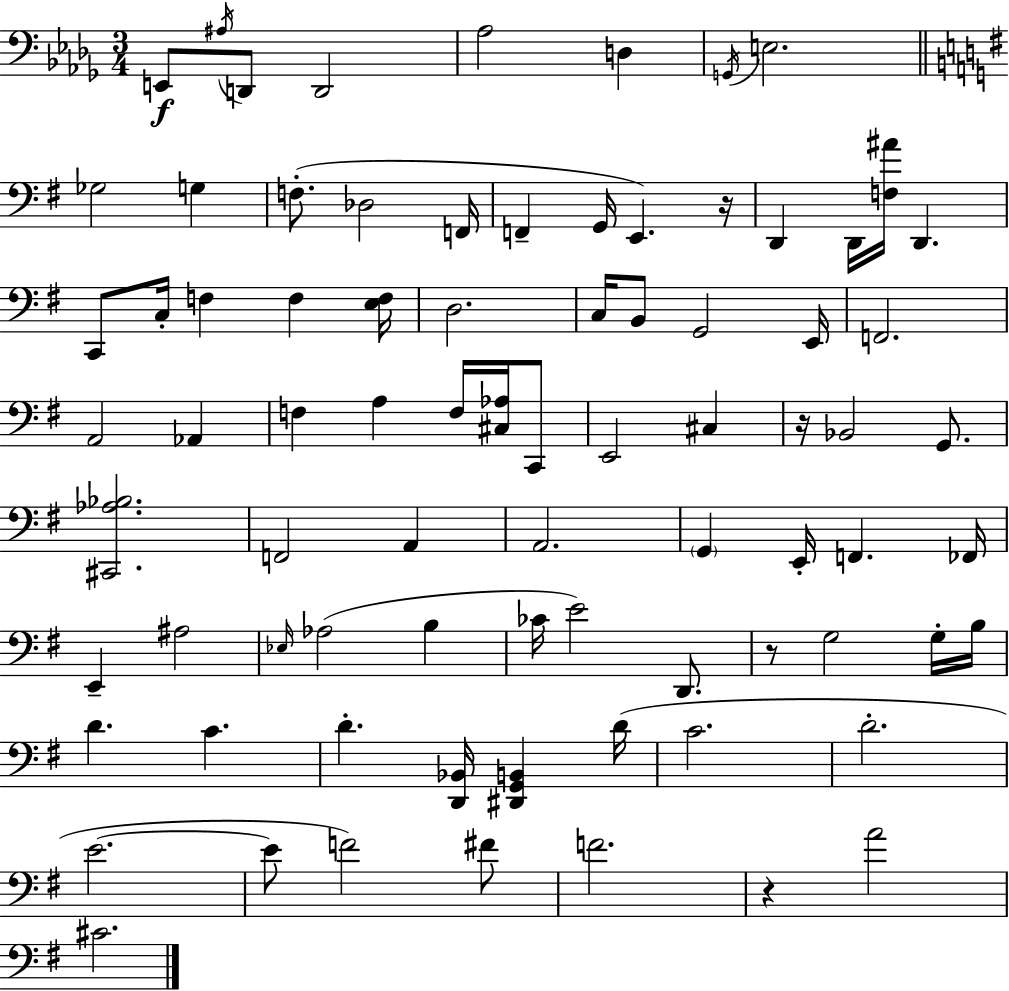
E2/e {A#3/s} D2/e D2/h Ab3/h D3/q {G2/s} E3/h. Gb3/h G3/q F3/e. Db3/h F2/s F2/q G2/s E2/q. R/s D2/q D2/s [F3,A#4]/s D2/q. C2/e C3/s F3/q F3/q [E3,F3]/s D3/h. C3/s B2/e G2/h E2/s F2/h. A2/h Ab2/q F3/q A3/q F3/s [C#3,Ab3]/s C2/e E2/h C#3/q R/s Bb2/h G2/e. [C#2,Ab3,Bb3]/h. F2/h A2/q A2/h. G2/q E2/s F2/q. Fb2/s E2/q A#3/h {Eb3/s} Ab3/h B3/q Cb4/s E4/h D2/e. R/e G3/h G3/s B3/s D4/q. C4/q. D4/q. [D2,Bb2]/s [D#2,G2,B2]/q D4/s C4/h. D4/h. E4/h. E4/e F4/h F#4/e F4/h. R/q A4/h C#4/h.